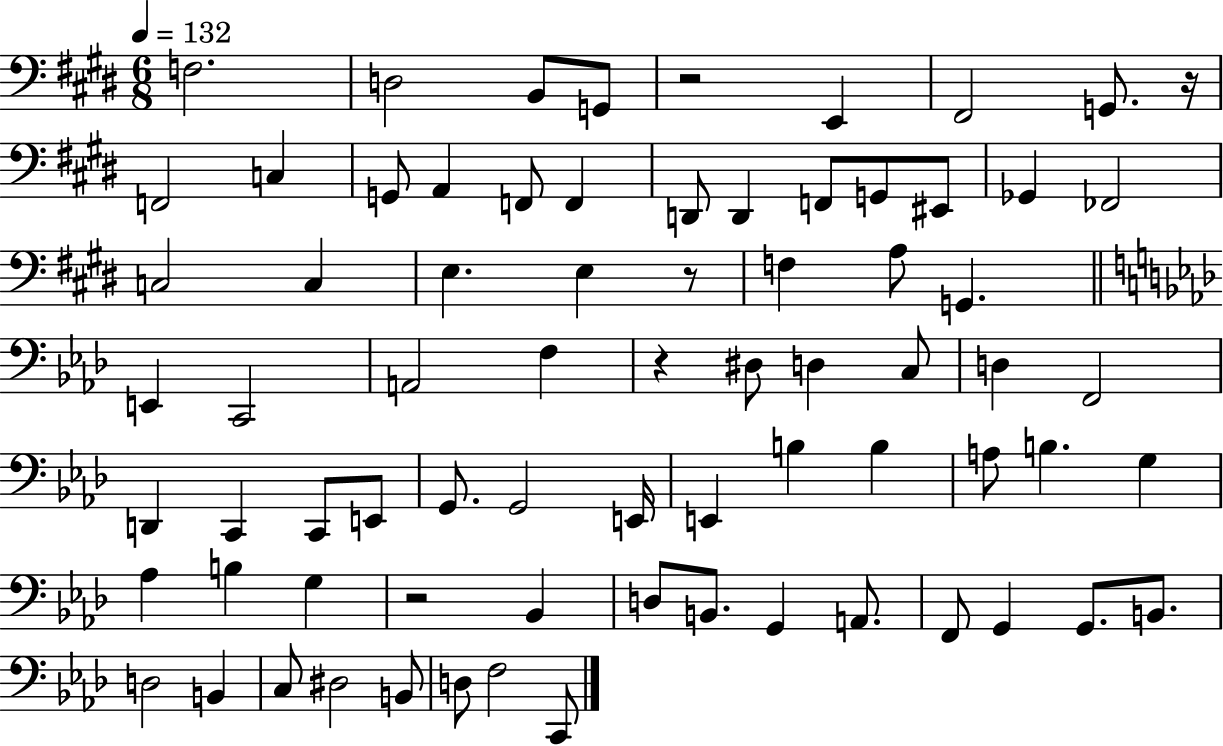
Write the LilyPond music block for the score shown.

{
  \clef bass
  \numericTimeSignature
  \time 6/8
  \key e \major
  \tempo 4 = 132
  f2. | d2 b,8 g,8 | r2 e,4 | fis,2 g,8. r16 | \break f,2 c4 | g,8 a,4 f,8 f,4 | d,8 d,4 f,8 g,8 eis,8 | ges,4 fes,2 | \break c2 c4 | e4. e4 r8 | f4 a8 g,4. | \bar "||" \break \key aes \major e,4 c,2 | a,2 f4 | r4 dis8 d4 c8 | d4 f,2 | \break d,4 c,4 c,8 e,8 | g,8. g,2 e,16 | e,4 b4 b4 | a8 b4. g4 | \break aes4 b4 g4 | r2 bes,4 | d8 b,8. g,4 a,8. | f,8 g,4 g,8. b,8. | \break d2 b,4 | c8 dis2 b,8 | d8 f2 c,8 | \bar "|."
}